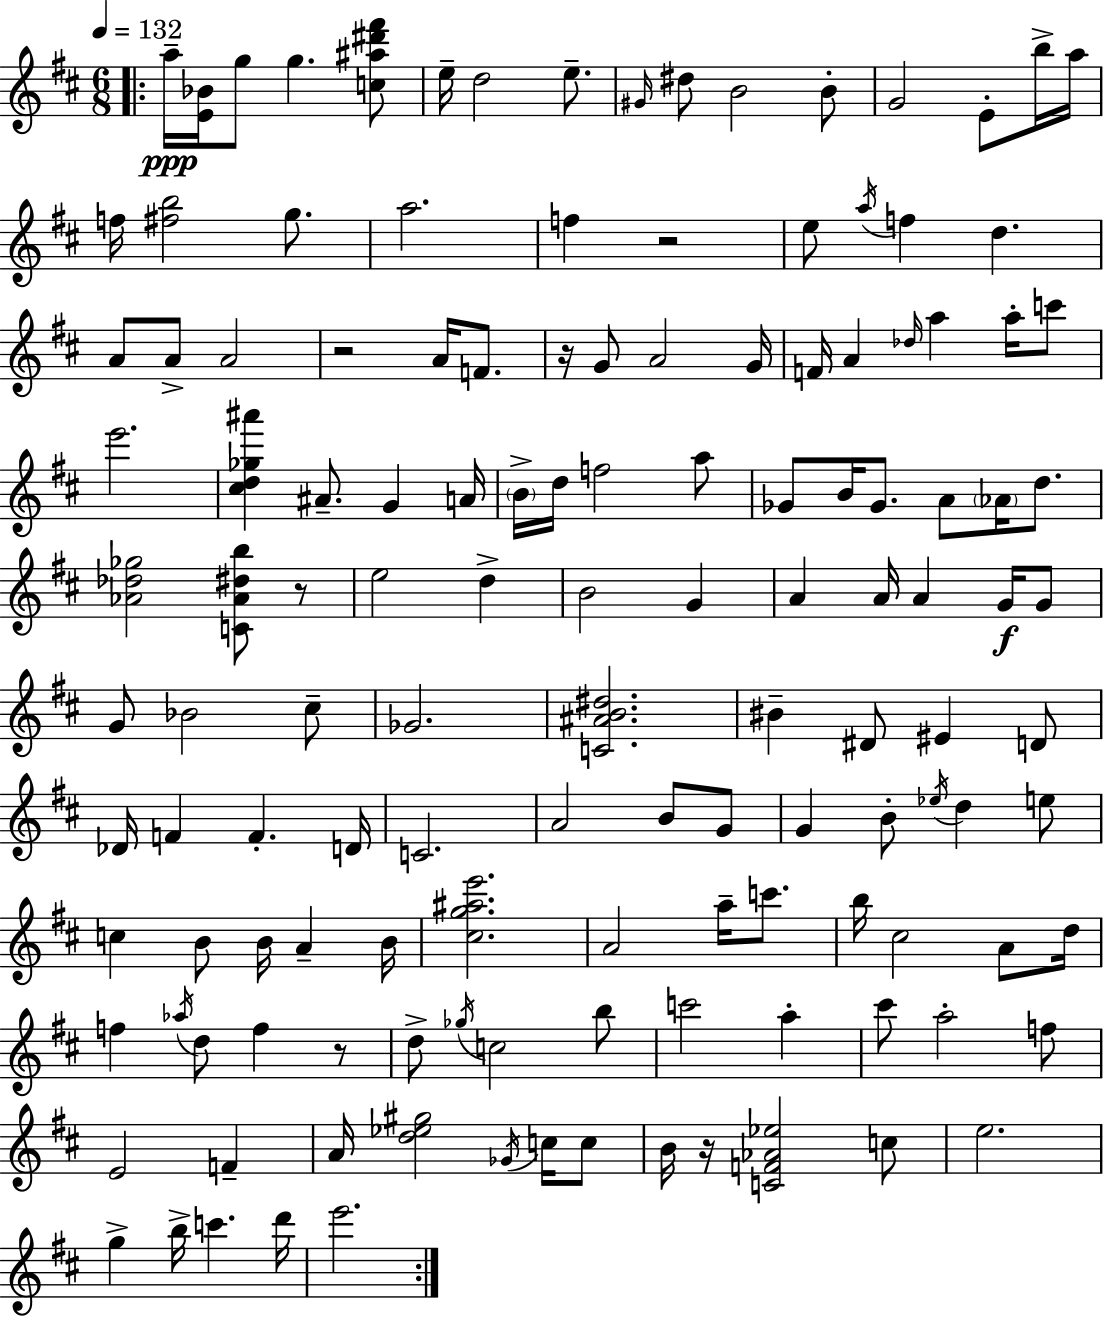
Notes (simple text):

A5/s [E4,Bb4]/s G5/e G5/q. [C5,A#5,D#6,F#6]/e E5/s D5/h E5/e. {G#4/s} D#5/e B4/h B4/e G4/h E4/e B5/s A5/s F5/s [F#5,B5]/h G5/e. A5/h. F5/q R/h E5/e {A5/s} F5/q D5/q. A4/e A4/e A4/h R/h A4/s F4/e. R/s G4/e A4/h G4/s F4/s A4/q {Db5/s} A5/q A5/s C6/e E6/h. [C#5,D5,Gb5,A#6]/q A#4/e. G4/q A4/s B4/s D5/s F5/h A5/e Gb4/e B4/s Gb4/e. A4/e Ab4/s D5/e. [Ab4,Db5,Gb5]/h [C4,Ab4,D#5,B5]/e R/e E5/h D5/q B4/h G4/q A4/q A4/s A4/q G4/s G4/e G4/e Bb4/h C#5/e Gb4/h. [C4,A#4,B4,D#5]/h. B#4/q D#4/e E#4/q D4/e Db4/s F4/q F4/q. D4/s C4/h. A4/h B4/e G4/e G4/q B4/e {Eb5/s} D5/q E5/e C5/q B4/e B4/s A4/q B4/s [C#5,G5,A#5,E6]/h. A4/h A5/s C6/e. B5/s C#5/h A4/e D5/s F5/q {Ab5/s} D5/e F5/q R/e D5/e {Gb5/s} C5/h B5/e C6/h A5/q C#6/e A5/h F5/e E4/h F4/q A4/s [D5,Eb5,G#5]/h {Gb4/s} C5/s C5/e B4/s R/s [C4,F4,Ab4,Eb5]/h C5/e E5/h. G5/q B5/s C6/q. D6/s E6/h.